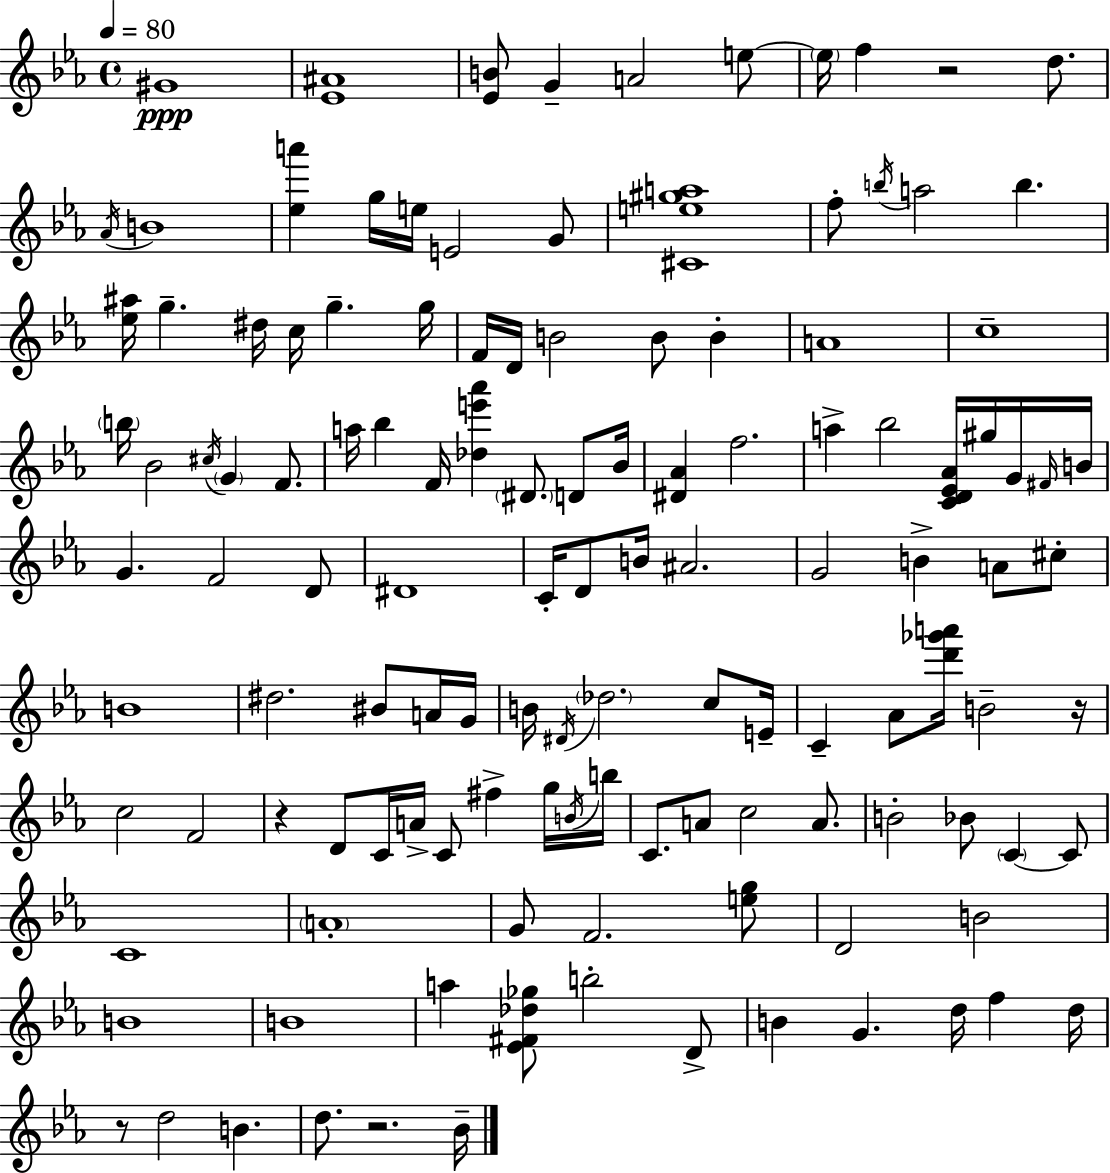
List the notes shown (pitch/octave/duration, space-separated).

G#4/w [Eb4,A#4]/w [Eb4,B4]/e G4/q A4/h E5/e E5/s F5/q R/h D5/e. {Ab4/s} B4/w [Eb5,A6]/q G5/s E5/s E4/h G4/e [C#4,E5,G#5,A5]/w F5/e {B5/s} A5/h B5/q. [Eb5,A#5]/s G5/q. D#5/s C5/s G5/q. G5/s F4/s D4/s B4/h B4/e B4/q A4/w C5/w B5/s Bb4/h {C#5/s} G4/q F4/e. A5/s Bb5/q F4/s [Db5,E6,Ab6]/q D#4/e. D4/e Bb4/s [D#4,Ab4]/q F5/h. A5/q Bb5/h [C4,D4,Eb4,Ab4]/s G#5/s G4/s {F#4/s} B4/s G4/q. F4/h D4/e D#4/w C4/s D4/e B4/s A#4/h. G4/h B4/q A4/e C#5/e B4/w D#5/h. B#4/e A4/s G4/s B4/s {D#4/s} Db5/h. C5/e E4/s C4/q Ab4/e [D6,Gb6,A6]/s B4/h R/s C5/h F4/h R/q D4/e C4/s A4/s C4/e F#5/q G5/s {B4/s} B5/s C4/e. A4/e C5/h A4/e. B4/h Bb4/e C4/q C4/e C4/w A4/w G4/e F4/h. [E5,G5]/e D4/h B4/h B4/w B4/w A5/q [Eb4,F#4,Db5,Gb5]/e B5/h D4/e B4/q G4/q. D5/s F5/q D5/s R/e D5/h B4/q. D5/e. R/h. Bb4/s